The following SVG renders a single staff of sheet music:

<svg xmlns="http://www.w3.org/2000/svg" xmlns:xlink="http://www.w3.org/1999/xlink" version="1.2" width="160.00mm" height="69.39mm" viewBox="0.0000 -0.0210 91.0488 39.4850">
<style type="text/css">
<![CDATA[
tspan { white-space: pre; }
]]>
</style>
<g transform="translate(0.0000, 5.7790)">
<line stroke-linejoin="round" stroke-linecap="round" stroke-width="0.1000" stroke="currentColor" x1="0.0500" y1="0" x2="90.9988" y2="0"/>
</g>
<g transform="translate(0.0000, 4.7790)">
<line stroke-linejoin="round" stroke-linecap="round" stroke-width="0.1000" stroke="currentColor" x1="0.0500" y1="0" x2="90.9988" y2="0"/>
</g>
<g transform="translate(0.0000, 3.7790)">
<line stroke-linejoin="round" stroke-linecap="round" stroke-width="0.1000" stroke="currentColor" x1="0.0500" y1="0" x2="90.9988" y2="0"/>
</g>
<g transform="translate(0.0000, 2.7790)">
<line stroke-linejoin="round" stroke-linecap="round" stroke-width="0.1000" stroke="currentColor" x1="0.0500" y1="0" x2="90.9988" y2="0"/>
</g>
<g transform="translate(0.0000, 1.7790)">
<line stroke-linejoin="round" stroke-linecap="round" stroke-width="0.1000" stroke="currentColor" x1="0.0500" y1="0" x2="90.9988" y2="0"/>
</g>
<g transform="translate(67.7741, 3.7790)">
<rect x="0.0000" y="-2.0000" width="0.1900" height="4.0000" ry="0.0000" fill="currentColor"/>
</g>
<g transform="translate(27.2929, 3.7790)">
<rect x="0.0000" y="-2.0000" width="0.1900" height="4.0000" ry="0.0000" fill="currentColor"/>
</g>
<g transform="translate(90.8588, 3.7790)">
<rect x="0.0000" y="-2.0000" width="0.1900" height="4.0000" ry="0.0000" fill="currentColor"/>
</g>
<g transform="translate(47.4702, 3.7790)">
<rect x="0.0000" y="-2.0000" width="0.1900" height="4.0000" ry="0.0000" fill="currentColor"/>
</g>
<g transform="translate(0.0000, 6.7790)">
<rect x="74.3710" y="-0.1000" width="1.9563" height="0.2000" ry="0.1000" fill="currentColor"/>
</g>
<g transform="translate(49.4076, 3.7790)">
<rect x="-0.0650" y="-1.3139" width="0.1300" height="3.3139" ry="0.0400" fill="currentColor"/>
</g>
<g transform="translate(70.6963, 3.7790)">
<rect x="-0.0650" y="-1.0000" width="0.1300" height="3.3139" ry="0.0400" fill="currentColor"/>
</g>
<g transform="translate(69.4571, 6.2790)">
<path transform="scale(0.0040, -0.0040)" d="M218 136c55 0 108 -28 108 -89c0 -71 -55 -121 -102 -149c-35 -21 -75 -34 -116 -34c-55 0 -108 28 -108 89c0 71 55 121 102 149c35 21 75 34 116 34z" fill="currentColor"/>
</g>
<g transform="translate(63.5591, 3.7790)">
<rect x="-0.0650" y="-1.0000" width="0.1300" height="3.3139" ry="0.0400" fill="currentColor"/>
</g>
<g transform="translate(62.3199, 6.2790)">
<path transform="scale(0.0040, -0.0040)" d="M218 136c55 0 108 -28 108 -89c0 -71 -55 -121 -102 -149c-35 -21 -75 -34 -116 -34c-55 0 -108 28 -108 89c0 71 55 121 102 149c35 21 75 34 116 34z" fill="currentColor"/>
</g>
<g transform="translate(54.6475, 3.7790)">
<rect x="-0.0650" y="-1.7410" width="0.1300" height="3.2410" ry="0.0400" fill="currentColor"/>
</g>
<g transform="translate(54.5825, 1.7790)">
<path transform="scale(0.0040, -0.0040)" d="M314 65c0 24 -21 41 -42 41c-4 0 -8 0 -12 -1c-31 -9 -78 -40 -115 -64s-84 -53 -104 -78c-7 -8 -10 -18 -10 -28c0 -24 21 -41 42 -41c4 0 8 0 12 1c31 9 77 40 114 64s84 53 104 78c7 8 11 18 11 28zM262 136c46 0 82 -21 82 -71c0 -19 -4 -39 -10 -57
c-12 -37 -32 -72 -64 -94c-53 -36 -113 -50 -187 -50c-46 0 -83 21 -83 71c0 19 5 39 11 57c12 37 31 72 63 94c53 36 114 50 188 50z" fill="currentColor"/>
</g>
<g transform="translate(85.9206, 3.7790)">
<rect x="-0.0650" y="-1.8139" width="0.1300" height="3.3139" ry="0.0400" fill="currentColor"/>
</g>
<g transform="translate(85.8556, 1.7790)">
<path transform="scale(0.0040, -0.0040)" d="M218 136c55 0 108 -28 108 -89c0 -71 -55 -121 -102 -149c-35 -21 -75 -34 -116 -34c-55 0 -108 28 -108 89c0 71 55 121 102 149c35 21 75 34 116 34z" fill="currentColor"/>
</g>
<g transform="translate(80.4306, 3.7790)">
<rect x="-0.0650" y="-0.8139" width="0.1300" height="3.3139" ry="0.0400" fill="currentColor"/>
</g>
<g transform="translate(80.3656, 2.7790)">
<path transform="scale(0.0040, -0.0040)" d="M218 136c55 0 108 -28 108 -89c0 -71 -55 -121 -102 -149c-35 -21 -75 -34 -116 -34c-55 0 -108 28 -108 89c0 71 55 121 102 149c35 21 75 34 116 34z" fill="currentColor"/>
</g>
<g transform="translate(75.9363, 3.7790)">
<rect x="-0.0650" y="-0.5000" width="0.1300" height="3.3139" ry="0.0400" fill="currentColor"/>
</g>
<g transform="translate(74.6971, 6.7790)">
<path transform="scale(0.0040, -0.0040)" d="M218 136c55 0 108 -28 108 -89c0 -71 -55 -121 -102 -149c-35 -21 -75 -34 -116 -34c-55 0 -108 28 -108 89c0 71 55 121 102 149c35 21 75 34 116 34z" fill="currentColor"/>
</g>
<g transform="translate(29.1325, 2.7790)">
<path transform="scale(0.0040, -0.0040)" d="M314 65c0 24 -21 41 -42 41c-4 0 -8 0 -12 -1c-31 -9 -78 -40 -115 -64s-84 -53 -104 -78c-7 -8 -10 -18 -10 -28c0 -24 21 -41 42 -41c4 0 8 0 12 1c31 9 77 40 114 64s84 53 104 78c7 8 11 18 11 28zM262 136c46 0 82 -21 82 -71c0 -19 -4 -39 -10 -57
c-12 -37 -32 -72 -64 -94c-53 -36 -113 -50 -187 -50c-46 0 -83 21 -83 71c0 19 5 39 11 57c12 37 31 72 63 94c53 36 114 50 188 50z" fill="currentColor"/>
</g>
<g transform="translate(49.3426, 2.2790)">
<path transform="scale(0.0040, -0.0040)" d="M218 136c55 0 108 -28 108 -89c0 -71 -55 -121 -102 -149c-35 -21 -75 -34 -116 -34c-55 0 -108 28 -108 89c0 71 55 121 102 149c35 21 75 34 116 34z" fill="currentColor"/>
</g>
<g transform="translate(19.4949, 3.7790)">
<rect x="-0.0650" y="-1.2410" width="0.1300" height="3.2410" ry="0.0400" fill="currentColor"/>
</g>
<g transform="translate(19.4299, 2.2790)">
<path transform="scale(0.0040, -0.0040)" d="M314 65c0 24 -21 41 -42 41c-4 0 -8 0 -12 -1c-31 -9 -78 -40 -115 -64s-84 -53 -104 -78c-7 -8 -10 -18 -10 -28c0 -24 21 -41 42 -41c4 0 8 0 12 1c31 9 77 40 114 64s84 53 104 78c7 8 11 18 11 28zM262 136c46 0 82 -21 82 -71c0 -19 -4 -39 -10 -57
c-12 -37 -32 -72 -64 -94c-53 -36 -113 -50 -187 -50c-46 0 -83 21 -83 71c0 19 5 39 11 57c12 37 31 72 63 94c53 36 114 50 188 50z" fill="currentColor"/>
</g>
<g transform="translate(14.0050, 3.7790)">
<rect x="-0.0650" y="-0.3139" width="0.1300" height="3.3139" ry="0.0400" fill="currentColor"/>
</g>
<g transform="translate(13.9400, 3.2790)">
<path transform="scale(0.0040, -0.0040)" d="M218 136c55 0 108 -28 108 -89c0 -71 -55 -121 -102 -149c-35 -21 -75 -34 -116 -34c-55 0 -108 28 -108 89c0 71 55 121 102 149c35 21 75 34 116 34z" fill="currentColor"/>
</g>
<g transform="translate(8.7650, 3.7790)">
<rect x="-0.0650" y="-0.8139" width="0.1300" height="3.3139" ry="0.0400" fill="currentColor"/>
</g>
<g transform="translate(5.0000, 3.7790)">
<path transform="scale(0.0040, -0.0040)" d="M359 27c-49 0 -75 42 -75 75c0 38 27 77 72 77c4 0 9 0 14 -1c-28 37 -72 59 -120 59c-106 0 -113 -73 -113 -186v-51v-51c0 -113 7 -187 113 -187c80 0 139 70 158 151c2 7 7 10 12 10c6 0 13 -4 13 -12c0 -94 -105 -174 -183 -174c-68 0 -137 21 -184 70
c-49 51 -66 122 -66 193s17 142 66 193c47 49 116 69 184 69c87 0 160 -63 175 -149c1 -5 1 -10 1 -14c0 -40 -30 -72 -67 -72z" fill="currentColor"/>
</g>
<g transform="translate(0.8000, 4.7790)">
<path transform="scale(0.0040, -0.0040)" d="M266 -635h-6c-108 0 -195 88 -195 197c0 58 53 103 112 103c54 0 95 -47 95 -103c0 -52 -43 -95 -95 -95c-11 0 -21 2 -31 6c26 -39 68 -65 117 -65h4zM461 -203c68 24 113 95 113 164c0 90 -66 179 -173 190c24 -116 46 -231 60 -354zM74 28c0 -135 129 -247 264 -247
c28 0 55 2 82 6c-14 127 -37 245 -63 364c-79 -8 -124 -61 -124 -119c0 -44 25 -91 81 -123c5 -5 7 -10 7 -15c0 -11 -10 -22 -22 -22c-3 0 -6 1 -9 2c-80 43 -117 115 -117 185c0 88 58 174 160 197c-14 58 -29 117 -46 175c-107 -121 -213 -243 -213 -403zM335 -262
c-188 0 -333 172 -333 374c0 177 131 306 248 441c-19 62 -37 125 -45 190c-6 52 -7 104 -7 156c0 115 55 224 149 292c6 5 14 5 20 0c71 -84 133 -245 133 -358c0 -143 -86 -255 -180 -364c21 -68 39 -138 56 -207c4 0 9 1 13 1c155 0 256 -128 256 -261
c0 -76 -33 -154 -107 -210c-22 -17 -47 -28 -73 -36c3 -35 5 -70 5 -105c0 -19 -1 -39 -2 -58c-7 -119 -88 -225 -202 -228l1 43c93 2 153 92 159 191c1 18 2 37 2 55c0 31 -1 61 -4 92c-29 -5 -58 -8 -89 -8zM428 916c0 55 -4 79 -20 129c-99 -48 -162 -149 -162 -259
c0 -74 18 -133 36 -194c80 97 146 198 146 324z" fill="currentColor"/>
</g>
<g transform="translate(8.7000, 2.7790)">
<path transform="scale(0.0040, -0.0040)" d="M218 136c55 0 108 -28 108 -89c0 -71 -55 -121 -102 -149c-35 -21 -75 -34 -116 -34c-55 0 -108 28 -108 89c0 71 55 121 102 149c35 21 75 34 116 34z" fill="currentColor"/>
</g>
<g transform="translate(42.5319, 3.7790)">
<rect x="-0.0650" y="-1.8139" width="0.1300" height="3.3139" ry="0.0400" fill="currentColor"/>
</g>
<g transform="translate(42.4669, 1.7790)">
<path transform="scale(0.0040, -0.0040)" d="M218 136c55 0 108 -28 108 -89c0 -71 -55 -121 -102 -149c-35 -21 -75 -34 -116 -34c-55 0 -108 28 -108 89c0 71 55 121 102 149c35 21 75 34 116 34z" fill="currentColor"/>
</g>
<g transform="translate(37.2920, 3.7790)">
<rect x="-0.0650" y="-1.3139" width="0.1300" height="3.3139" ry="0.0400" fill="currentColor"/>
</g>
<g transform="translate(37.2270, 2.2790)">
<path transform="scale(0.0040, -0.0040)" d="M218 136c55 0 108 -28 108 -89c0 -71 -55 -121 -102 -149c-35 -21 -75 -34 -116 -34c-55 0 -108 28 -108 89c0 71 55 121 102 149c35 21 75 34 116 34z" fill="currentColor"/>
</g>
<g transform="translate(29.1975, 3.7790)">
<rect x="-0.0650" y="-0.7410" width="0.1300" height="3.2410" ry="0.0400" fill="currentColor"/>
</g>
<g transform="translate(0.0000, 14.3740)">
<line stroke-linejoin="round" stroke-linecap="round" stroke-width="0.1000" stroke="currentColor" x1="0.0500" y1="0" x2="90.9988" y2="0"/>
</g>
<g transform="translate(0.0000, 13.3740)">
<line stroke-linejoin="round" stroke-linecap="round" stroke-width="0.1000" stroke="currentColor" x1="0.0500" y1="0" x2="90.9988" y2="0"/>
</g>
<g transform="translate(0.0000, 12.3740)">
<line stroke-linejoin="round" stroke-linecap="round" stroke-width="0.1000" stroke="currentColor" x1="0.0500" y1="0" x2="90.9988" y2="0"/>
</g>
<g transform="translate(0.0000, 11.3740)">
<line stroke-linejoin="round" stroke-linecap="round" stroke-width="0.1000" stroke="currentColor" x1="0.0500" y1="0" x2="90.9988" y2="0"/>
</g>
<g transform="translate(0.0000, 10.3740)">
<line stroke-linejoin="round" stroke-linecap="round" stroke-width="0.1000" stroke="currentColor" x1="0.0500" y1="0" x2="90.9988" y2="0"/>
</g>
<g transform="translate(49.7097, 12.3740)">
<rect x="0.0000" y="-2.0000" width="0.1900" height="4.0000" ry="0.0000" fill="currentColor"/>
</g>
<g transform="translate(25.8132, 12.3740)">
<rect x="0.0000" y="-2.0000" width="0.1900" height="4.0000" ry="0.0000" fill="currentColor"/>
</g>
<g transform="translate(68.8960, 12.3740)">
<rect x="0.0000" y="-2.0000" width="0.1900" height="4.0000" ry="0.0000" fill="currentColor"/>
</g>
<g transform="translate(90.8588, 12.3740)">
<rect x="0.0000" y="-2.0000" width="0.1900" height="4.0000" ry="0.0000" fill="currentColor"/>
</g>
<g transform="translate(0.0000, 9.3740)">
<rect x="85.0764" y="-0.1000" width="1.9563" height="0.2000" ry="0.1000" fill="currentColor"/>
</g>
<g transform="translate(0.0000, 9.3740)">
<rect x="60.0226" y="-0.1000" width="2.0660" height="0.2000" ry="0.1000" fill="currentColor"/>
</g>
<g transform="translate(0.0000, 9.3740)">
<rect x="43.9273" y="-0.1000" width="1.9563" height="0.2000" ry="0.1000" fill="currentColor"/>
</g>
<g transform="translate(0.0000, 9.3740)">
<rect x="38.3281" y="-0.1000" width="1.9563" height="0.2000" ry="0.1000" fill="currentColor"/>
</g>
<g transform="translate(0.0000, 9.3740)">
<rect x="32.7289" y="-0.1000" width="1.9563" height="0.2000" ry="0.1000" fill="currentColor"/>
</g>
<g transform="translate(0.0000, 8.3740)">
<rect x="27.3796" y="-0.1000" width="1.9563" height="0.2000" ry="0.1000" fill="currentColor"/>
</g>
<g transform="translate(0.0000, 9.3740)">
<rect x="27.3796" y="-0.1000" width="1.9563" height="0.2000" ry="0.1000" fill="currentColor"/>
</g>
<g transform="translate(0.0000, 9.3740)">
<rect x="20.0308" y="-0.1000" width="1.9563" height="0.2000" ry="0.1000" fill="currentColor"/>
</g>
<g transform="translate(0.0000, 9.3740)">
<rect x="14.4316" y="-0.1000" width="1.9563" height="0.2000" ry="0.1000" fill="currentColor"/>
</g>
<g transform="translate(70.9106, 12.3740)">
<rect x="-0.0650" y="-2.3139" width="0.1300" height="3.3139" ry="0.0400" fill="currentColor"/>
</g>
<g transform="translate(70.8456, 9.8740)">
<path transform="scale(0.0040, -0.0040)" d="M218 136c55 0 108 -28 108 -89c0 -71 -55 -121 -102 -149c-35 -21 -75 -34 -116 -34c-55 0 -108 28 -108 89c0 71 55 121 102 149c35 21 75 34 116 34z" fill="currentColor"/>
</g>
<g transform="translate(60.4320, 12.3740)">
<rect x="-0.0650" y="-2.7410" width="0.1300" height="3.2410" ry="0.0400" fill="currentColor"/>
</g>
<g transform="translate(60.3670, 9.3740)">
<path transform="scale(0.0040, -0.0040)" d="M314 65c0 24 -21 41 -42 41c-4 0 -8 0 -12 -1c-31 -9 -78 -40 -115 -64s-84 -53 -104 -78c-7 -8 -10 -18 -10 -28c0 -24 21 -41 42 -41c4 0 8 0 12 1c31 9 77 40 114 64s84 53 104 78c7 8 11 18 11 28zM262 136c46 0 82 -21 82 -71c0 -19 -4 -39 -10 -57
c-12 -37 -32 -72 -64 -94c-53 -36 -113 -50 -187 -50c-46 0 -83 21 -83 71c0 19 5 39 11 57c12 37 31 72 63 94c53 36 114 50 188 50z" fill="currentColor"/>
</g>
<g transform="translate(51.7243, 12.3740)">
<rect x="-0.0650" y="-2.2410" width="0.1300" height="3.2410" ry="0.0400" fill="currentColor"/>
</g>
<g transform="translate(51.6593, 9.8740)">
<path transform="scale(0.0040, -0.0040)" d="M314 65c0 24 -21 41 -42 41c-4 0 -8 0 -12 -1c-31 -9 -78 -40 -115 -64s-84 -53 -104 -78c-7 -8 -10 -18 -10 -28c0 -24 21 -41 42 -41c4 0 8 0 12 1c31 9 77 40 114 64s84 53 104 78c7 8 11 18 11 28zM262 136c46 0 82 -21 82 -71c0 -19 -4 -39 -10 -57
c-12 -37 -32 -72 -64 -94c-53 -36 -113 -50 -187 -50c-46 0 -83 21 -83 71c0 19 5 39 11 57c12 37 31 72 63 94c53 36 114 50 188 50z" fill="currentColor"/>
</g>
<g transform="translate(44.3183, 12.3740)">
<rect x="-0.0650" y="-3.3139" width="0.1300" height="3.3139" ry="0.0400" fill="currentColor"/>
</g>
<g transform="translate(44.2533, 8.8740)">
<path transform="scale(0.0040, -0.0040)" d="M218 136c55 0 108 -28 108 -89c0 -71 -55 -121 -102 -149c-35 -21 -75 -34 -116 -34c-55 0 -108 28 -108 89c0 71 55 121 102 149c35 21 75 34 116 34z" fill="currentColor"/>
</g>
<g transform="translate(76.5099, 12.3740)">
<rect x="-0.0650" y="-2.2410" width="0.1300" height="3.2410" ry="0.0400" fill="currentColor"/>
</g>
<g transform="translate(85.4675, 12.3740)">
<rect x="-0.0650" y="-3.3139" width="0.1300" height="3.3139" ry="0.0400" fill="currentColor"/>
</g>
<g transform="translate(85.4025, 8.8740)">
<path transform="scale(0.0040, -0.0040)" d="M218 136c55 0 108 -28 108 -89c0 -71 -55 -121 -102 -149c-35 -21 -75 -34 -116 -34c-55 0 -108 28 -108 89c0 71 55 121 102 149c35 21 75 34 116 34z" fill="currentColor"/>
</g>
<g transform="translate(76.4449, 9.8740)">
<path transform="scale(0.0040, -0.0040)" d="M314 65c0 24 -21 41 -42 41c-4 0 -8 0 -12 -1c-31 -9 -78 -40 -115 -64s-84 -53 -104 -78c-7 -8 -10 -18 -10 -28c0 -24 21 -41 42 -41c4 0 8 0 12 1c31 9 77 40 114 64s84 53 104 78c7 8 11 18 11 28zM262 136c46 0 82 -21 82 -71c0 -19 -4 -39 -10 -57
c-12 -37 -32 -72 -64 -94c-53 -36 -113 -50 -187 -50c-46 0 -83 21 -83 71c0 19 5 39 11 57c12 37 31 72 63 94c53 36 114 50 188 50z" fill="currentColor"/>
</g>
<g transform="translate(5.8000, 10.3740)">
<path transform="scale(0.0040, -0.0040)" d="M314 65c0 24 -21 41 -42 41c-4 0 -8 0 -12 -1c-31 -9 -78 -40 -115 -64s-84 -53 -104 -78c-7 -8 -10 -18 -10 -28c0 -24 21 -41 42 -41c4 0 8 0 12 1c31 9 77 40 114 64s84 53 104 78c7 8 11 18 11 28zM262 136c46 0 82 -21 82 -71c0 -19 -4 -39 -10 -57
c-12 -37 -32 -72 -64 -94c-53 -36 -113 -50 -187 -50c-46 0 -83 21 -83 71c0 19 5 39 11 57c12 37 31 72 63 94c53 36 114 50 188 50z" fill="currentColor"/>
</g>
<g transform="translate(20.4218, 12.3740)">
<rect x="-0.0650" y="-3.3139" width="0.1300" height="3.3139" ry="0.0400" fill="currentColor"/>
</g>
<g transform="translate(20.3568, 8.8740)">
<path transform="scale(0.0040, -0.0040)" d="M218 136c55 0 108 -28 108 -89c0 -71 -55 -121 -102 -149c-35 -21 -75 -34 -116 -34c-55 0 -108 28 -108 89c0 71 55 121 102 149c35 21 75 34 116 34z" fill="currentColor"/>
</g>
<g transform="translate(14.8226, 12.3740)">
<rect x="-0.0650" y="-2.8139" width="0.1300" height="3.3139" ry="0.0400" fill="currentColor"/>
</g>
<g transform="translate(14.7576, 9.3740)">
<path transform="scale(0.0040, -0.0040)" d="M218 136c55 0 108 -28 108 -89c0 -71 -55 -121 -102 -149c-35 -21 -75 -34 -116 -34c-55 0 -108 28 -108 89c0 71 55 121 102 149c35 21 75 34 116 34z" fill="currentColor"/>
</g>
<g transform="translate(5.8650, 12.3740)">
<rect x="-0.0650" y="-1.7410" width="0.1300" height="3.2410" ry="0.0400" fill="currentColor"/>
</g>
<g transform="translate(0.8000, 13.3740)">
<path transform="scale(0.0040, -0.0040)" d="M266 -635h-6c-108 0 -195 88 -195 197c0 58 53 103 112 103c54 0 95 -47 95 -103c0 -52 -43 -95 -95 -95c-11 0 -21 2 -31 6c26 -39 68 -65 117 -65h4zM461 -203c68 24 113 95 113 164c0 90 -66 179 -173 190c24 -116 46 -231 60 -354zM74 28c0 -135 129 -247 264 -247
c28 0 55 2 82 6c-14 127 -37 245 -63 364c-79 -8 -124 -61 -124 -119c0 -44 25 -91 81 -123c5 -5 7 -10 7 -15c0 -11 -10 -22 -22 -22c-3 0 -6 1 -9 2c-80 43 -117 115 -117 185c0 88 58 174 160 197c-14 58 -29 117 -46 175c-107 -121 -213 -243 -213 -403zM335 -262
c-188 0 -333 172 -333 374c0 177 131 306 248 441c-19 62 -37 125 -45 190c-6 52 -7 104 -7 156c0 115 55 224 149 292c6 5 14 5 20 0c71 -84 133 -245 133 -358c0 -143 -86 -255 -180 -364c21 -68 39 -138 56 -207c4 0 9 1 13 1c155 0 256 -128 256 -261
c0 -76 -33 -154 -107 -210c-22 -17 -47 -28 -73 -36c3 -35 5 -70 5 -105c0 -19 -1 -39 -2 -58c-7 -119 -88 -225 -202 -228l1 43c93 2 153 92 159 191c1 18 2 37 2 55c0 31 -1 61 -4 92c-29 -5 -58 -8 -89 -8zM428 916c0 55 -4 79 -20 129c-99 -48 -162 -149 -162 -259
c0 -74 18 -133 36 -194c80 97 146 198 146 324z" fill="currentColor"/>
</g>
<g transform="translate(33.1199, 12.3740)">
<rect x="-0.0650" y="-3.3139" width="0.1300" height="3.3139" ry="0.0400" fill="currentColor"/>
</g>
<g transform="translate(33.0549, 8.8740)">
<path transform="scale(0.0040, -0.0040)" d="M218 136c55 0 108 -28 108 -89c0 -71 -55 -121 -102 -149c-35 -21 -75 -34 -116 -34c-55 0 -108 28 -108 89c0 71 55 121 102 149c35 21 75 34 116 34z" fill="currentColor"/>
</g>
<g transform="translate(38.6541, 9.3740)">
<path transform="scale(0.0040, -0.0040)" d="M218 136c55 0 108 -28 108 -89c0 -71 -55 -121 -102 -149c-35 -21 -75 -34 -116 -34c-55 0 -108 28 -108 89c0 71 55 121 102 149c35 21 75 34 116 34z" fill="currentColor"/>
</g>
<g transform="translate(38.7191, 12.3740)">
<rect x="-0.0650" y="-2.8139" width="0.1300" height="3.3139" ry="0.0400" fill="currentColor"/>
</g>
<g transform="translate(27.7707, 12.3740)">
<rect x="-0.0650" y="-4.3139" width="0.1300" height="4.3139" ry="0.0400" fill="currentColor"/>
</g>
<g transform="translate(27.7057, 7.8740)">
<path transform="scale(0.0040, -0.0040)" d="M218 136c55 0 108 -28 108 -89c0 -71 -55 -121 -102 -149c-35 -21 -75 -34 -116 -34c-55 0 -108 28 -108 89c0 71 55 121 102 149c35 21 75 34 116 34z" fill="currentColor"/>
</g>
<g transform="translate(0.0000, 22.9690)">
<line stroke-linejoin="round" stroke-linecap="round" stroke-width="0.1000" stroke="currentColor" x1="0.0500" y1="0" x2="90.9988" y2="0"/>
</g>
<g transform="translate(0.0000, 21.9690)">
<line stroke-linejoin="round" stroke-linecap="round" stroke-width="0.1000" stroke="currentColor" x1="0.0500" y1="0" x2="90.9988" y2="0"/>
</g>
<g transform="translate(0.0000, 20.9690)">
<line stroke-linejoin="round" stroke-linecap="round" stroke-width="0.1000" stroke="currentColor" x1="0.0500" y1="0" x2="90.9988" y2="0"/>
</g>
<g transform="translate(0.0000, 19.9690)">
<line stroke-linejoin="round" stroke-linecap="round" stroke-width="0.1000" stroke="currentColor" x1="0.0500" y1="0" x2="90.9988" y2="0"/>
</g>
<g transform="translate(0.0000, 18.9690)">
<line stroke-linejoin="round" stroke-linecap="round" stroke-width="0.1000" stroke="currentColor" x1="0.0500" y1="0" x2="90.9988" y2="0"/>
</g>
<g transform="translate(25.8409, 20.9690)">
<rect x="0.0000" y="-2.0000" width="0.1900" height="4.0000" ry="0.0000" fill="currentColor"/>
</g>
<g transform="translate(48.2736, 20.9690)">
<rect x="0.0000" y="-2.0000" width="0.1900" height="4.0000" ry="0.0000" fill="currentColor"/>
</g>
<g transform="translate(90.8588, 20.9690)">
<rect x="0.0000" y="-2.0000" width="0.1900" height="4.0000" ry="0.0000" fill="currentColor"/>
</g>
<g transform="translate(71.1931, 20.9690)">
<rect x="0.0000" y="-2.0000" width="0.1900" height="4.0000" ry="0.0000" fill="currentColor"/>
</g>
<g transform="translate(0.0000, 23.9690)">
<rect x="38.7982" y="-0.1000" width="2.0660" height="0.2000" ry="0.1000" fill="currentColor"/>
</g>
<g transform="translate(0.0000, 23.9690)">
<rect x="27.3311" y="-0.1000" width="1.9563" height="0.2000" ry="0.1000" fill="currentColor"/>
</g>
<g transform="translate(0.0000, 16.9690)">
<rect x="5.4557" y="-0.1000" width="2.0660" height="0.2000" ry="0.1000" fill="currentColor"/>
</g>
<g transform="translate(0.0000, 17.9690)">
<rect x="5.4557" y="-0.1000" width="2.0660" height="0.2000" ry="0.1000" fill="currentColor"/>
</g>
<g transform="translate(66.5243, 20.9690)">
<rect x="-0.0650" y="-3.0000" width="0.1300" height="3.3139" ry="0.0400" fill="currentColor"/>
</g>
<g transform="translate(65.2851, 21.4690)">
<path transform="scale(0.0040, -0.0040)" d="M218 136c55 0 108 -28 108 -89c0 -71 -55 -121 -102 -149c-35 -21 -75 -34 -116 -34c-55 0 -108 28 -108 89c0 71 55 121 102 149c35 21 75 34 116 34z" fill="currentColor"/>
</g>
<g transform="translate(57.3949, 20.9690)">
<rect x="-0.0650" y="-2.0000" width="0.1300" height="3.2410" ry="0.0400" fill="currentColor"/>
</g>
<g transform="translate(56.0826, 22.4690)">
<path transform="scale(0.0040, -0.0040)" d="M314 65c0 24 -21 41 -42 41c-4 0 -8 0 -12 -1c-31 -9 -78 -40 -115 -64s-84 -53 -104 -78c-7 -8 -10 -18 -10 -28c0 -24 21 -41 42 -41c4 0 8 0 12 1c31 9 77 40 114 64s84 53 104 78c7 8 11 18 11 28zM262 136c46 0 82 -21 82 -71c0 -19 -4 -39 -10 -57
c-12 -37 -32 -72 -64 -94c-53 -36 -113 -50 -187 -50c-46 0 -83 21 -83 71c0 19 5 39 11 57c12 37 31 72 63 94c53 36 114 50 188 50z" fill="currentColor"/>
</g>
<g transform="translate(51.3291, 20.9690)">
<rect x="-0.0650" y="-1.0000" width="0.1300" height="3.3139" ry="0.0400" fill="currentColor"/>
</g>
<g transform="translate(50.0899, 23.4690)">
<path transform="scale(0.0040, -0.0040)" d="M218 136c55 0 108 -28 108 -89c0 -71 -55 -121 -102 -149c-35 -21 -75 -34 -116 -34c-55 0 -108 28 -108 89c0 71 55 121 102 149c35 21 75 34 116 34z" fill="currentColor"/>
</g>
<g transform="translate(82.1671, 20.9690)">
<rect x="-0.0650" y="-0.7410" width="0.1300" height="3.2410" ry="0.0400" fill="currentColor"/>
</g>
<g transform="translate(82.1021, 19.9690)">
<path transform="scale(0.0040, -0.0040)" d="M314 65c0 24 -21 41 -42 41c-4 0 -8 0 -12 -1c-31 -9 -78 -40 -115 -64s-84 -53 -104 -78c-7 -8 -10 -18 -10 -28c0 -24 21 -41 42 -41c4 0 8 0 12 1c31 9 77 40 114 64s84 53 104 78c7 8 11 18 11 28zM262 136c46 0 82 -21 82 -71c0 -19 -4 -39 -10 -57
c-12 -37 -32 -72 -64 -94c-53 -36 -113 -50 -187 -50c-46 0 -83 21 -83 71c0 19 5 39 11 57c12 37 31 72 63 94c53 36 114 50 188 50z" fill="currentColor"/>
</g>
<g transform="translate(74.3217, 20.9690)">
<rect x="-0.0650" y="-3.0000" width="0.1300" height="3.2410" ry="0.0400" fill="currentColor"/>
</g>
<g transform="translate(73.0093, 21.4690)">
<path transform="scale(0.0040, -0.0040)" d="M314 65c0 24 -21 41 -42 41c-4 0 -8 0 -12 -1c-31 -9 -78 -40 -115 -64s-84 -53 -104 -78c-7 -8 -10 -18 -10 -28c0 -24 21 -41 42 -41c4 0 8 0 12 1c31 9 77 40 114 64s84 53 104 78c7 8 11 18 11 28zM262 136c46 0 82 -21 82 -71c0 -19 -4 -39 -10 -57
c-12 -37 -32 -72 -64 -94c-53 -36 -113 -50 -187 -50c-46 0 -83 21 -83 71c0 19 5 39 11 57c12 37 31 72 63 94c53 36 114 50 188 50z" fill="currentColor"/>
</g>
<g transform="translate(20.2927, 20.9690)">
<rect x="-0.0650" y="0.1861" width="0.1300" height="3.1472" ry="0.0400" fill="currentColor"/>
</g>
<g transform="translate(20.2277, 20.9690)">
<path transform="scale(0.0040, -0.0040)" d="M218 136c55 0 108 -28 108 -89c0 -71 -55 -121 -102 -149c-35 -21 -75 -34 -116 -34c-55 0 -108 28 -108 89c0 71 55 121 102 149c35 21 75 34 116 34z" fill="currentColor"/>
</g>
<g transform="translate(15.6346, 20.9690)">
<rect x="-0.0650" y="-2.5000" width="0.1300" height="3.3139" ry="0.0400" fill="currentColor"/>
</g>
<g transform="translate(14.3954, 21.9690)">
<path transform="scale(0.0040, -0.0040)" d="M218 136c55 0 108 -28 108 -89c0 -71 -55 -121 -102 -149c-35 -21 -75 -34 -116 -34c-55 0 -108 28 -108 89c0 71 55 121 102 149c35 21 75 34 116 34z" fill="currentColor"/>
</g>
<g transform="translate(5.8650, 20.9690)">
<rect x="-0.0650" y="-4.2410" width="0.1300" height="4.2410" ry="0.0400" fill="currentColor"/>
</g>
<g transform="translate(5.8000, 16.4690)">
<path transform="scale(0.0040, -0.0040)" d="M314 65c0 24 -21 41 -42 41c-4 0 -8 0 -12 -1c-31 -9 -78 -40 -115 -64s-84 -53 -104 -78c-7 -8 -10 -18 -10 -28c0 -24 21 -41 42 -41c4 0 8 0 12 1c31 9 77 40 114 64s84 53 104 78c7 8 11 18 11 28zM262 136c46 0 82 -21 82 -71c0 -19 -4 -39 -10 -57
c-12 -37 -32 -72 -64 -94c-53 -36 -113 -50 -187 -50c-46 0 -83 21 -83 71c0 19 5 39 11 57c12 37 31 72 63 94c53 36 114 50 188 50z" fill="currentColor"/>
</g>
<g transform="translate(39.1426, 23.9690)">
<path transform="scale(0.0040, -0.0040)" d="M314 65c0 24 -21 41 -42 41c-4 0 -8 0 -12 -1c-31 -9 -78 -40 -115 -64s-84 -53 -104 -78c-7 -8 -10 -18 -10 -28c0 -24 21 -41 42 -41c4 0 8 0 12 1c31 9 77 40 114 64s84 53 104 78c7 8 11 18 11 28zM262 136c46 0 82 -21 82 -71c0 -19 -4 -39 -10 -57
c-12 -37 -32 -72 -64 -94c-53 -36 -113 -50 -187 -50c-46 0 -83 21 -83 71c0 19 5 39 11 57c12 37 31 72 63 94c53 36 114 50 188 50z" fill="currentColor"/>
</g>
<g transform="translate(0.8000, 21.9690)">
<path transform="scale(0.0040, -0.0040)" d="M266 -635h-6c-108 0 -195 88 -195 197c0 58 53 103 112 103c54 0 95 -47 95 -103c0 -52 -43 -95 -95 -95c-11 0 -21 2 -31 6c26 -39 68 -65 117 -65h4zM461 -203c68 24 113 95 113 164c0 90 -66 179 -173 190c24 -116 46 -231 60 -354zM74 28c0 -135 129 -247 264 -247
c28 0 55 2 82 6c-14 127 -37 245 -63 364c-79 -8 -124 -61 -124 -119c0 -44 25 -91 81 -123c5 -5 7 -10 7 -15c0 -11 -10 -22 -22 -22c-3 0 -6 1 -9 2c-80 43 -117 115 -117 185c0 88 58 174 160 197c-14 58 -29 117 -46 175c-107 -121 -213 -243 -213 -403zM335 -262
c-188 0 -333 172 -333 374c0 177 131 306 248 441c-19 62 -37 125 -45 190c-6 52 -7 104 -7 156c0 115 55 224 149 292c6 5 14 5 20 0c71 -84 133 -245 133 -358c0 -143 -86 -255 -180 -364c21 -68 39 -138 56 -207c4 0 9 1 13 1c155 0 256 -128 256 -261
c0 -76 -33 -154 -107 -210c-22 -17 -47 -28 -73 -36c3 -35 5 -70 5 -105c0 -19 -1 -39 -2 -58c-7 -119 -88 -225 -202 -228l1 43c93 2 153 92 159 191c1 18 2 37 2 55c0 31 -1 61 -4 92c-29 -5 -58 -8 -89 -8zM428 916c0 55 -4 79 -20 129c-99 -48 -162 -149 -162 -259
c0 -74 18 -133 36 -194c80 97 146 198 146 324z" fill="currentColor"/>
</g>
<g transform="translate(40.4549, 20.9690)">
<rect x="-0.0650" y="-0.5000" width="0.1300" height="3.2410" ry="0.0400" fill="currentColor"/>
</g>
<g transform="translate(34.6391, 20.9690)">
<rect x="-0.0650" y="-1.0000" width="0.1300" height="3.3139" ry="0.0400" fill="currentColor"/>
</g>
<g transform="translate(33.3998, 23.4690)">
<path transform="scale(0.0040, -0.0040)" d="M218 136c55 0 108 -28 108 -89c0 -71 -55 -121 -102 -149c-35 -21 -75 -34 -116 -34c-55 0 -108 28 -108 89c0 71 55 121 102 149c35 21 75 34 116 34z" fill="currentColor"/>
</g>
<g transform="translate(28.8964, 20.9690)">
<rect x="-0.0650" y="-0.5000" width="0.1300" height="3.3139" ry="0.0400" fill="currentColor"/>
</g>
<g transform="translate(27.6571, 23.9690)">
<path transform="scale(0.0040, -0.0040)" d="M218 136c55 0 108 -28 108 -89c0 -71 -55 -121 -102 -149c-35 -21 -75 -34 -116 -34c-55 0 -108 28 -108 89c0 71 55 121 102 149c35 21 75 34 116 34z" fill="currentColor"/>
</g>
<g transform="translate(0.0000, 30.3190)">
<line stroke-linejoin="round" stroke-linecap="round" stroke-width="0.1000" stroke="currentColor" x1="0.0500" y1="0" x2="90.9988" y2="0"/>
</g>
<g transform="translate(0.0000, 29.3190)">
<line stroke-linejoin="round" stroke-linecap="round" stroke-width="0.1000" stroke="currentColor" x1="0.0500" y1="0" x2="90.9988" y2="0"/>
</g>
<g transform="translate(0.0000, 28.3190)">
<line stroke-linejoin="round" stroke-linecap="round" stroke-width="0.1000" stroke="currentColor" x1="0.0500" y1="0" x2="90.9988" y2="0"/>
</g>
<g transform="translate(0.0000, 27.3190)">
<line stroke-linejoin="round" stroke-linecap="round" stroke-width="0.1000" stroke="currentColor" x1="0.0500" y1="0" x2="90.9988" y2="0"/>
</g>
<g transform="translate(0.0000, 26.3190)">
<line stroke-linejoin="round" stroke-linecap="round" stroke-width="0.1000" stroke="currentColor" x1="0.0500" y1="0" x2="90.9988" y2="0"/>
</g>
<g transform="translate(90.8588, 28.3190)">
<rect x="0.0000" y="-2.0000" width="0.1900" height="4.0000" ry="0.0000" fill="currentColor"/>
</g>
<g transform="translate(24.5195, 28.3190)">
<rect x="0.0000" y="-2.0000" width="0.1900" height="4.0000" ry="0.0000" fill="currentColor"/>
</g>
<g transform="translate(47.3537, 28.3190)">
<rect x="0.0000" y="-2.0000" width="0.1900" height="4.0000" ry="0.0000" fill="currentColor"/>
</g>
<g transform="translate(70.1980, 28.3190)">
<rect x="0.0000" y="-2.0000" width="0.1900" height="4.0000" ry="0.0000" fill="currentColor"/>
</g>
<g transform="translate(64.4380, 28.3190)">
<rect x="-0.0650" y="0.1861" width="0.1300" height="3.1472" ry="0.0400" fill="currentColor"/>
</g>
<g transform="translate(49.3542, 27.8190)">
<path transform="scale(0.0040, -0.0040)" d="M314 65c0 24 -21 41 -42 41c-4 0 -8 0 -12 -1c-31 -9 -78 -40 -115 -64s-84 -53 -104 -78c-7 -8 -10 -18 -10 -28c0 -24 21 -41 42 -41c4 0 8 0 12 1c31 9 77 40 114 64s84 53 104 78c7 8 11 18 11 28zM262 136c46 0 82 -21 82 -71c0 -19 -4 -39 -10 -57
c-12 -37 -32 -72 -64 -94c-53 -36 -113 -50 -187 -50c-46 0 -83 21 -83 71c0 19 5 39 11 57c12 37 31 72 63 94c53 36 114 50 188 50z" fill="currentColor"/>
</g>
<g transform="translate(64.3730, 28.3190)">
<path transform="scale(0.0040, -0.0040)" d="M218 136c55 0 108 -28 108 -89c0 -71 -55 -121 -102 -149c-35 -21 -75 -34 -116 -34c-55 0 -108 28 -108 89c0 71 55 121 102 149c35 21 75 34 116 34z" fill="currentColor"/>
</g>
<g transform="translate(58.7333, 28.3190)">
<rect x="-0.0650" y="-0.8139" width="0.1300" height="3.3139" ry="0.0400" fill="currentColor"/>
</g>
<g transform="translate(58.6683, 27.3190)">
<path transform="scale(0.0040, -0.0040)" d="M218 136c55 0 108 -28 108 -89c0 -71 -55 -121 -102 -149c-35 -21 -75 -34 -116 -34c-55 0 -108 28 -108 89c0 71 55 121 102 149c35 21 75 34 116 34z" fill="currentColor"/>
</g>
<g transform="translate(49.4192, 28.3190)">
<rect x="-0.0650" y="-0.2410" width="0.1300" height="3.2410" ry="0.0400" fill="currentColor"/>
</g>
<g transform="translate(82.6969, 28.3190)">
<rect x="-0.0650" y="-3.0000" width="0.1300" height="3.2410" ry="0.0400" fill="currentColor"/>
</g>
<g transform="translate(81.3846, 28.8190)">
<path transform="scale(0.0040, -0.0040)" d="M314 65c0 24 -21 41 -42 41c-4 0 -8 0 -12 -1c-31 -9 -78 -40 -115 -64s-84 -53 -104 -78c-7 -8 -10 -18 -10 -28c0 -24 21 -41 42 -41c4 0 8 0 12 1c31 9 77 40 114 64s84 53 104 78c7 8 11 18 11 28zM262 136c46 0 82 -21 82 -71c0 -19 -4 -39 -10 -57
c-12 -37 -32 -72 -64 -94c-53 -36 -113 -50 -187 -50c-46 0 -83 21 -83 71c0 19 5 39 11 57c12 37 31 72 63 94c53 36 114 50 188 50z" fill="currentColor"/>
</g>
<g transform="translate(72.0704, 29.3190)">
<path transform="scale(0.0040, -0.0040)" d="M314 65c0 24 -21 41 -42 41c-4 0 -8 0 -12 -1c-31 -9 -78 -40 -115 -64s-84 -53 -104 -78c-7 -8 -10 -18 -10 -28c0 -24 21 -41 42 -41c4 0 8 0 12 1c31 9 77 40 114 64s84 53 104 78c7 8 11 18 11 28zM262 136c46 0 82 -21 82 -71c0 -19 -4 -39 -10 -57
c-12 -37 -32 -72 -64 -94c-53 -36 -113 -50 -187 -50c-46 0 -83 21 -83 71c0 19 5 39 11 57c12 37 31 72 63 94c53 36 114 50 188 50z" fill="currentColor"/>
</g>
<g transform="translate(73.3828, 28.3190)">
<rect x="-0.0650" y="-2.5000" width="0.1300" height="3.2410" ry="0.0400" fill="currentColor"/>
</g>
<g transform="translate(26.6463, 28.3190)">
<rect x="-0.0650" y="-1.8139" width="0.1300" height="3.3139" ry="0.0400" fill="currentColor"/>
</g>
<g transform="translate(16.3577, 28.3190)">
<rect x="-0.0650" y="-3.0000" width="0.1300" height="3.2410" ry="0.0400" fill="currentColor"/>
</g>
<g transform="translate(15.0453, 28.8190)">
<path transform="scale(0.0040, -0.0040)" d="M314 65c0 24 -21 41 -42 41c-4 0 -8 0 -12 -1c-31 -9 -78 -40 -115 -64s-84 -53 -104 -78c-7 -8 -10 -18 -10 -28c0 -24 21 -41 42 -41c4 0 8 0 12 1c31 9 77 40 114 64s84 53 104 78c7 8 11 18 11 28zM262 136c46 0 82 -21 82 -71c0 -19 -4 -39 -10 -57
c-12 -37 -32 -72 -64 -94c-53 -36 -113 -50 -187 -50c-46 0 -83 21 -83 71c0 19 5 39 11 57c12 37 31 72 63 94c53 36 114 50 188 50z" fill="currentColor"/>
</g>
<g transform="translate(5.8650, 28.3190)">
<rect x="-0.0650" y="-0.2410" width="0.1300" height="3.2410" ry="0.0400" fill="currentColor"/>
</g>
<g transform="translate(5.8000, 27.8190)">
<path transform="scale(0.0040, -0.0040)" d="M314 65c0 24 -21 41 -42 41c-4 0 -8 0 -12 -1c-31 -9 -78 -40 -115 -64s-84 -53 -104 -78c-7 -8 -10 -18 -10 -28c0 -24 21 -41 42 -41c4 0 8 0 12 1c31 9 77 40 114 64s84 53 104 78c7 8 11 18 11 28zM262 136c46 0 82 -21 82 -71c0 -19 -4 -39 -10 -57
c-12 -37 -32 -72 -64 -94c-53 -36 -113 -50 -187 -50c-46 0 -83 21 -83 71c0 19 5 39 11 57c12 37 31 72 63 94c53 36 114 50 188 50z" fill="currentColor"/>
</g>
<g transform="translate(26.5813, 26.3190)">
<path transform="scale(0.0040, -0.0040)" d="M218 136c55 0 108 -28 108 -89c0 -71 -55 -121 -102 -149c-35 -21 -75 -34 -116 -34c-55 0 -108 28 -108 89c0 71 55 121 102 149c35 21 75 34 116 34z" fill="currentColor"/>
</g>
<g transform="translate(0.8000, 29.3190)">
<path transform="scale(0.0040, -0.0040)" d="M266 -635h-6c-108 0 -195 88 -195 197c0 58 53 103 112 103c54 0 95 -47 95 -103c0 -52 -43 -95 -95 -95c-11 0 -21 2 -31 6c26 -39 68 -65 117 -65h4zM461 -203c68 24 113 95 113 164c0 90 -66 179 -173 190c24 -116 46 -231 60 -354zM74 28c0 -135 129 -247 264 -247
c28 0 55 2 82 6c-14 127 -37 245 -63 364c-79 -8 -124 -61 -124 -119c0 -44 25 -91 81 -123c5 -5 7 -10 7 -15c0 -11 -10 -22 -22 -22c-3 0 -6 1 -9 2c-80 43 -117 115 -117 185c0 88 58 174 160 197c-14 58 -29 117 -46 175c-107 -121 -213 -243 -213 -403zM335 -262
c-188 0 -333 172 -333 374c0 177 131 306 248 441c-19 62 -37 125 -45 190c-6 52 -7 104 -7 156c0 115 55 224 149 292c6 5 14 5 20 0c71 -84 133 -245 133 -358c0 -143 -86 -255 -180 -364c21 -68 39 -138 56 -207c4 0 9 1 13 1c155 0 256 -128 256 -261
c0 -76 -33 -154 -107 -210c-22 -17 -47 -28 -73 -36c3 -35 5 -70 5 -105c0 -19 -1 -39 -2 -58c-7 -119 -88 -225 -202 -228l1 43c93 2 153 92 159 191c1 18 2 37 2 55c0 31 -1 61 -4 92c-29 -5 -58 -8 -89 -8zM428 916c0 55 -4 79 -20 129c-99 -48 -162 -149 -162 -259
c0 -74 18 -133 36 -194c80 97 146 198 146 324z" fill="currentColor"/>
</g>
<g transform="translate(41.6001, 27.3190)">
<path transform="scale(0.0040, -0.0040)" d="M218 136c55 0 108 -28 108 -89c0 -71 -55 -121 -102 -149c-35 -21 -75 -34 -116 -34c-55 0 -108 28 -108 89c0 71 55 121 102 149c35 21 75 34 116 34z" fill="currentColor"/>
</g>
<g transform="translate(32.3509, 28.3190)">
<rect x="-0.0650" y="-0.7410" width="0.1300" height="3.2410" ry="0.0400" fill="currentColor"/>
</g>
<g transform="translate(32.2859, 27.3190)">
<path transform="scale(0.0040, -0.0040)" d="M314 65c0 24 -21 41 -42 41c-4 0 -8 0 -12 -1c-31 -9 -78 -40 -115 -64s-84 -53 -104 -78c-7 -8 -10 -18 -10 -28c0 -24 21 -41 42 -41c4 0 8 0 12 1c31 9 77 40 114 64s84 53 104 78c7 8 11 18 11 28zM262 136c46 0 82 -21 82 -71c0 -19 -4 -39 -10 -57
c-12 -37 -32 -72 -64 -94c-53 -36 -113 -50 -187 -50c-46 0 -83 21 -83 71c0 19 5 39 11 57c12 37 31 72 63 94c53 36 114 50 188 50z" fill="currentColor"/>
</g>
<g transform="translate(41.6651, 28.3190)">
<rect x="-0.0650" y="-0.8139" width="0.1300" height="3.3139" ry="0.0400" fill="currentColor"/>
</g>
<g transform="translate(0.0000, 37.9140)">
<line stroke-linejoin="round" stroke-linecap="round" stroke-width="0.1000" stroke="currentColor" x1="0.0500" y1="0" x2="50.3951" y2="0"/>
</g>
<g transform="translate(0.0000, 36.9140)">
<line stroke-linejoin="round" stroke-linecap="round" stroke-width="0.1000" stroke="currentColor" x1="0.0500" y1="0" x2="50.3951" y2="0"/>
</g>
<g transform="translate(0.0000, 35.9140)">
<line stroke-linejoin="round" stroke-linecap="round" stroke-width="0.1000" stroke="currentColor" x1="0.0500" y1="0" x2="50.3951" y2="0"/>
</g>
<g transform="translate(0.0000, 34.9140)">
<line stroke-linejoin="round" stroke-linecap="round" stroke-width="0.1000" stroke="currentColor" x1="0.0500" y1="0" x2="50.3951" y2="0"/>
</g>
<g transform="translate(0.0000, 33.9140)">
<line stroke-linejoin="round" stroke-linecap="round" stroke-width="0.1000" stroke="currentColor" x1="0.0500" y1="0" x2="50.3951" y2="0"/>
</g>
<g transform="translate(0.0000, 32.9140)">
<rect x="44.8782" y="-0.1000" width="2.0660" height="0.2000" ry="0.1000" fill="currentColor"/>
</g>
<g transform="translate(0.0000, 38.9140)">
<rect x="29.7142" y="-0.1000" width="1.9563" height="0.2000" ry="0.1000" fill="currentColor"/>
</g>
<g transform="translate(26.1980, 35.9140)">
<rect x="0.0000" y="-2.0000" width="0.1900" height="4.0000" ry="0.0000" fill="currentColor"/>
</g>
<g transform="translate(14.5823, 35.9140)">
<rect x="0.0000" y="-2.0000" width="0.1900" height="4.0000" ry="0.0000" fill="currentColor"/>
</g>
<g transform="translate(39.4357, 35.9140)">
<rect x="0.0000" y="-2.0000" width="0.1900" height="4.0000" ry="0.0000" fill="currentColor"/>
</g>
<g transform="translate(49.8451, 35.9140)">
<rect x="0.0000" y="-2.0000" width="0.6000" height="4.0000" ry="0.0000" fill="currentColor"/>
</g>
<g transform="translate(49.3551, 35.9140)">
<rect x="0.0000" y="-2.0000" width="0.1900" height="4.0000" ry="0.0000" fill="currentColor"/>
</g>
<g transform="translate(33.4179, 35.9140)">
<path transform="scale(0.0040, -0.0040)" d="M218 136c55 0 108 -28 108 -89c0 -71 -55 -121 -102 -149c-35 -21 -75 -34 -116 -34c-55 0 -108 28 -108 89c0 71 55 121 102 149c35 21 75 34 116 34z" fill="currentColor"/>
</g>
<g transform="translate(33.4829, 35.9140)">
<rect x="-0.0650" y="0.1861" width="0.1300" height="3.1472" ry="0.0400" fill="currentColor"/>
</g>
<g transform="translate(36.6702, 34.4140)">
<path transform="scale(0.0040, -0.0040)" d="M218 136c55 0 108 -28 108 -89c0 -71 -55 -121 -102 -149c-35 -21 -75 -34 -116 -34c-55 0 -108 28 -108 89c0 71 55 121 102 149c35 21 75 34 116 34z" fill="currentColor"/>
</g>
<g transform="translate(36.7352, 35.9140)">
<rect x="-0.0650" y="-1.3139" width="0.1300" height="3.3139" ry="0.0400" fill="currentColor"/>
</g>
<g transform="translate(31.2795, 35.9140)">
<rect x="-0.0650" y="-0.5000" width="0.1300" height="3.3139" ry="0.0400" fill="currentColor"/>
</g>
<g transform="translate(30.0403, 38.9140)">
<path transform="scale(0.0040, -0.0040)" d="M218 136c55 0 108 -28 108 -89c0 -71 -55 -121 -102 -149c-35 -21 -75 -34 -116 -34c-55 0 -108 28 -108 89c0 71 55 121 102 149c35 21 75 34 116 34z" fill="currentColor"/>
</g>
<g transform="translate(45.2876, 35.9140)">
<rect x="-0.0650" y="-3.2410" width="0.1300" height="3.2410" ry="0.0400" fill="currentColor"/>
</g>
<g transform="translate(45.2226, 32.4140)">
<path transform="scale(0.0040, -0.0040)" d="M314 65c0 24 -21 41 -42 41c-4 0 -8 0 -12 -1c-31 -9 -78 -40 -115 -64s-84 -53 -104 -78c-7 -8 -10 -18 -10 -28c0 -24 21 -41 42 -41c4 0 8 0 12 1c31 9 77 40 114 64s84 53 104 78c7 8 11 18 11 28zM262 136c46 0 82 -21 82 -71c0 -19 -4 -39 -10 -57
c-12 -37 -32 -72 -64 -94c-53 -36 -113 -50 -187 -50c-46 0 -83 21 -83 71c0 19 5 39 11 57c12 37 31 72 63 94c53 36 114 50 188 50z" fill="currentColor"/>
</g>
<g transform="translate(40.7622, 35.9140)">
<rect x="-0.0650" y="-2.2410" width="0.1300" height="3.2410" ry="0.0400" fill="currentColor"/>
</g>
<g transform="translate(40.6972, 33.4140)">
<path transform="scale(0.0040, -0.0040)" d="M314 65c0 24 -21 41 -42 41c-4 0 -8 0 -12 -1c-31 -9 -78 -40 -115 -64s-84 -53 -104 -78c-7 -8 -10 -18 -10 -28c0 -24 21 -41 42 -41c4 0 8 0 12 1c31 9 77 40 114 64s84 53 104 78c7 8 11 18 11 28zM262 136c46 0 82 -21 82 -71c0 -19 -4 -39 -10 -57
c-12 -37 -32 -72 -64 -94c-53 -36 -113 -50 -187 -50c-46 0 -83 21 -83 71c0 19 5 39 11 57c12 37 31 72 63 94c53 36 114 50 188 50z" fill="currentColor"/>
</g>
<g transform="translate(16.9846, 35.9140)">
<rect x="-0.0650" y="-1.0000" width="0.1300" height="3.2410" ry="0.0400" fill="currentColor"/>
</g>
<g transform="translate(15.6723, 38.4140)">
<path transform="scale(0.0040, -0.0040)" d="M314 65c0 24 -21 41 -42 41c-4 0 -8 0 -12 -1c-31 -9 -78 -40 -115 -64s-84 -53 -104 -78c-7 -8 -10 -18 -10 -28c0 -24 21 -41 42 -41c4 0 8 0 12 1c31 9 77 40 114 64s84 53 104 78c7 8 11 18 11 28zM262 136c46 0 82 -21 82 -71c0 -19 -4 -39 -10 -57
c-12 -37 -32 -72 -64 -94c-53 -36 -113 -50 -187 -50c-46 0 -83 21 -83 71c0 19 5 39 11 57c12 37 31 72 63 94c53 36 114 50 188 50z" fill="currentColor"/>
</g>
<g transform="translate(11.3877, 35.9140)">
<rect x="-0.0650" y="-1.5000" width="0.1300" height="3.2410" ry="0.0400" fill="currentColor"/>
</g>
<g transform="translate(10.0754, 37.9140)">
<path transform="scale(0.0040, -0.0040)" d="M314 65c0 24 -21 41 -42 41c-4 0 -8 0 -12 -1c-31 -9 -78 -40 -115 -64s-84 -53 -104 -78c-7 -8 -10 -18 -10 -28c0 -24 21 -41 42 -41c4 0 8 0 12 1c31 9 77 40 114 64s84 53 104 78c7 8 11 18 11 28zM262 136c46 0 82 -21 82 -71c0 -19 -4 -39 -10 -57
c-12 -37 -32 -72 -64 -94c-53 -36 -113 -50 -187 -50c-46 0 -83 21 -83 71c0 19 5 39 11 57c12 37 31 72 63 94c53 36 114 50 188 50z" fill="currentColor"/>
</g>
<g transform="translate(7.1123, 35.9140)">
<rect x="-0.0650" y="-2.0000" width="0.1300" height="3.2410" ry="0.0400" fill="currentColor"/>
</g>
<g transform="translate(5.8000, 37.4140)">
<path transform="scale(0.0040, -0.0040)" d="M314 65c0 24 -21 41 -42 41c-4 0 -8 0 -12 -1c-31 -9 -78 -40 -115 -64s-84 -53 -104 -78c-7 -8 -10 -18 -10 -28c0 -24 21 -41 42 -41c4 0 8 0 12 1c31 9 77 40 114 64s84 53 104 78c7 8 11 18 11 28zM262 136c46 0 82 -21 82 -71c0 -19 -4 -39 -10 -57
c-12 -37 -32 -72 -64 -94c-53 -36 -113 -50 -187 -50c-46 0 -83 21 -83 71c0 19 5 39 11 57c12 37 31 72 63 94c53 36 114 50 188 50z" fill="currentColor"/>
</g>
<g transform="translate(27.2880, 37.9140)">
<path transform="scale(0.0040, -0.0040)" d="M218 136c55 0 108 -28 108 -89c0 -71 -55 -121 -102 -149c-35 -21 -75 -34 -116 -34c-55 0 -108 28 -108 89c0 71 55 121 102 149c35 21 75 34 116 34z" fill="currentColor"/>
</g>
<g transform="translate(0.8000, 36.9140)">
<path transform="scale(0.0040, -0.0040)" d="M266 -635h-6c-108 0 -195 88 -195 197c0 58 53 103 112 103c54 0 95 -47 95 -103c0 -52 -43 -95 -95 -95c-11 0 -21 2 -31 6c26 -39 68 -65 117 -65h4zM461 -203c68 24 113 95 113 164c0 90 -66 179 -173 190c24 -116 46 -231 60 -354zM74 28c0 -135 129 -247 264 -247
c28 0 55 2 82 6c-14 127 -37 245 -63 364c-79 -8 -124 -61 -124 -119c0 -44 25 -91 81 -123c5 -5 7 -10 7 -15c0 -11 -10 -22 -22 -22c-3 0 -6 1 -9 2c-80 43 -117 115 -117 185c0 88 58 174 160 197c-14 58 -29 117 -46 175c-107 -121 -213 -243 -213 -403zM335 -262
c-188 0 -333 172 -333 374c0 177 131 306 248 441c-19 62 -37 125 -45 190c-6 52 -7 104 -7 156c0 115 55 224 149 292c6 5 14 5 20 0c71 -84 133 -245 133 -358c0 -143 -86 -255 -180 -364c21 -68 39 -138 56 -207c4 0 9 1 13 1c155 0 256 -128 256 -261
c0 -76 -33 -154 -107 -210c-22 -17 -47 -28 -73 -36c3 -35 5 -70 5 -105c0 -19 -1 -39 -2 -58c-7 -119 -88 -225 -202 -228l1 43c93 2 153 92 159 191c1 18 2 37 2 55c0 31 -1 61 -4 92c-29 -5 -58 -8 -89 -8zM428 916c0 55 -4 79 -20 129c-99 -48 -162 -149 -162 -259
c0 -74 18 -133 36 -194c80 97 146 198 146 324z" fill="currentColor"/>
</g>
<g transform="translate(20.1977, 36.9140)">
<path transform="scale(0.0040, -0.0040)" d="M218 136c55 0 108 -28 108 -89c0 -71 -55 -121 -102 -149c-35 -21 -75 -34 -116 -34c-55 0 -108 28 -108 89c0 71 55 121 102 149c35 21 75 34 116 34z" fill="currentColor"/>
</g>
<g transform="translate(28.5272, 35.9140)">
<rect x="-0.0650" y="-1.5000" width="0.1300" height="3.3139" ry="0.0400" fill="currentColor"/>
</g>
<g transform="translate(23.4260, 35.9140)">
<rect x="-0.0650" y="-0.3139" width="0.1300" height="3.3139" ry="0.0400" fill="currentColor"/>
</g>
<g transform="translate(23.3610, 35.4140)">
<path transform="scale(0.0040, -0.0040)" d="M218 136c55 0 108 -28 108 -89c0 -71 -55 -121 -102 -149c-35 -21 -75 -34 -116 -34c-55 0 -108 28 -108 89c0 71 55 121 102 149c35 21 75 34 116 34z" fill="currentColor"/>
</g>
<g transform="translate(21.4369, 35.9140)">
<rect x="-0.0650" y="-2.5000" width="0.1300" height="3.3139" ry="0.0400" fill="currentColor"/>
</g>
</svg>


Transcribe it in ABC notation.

X:1
T:
M:C
L:1/8
K:C
d2 c2 e4 | d4 e2 f2 | e2 f4 D2 | D2 C2 d2 f2 |
f4 a2 b2 | d'2 b2 a2 b2 | g4 a4 | g2 g4 b2 |
d'4 G2 B2 | C2 D2 C4 | D2 F4 A2 | A4 d4 |
c4 A4 | f2 d4 d2 | c4 d2 B2 | G4 A4 |
F4 E4 | D4 G2 c2 | E2 C2 B2 e2 | g4 b4 |]